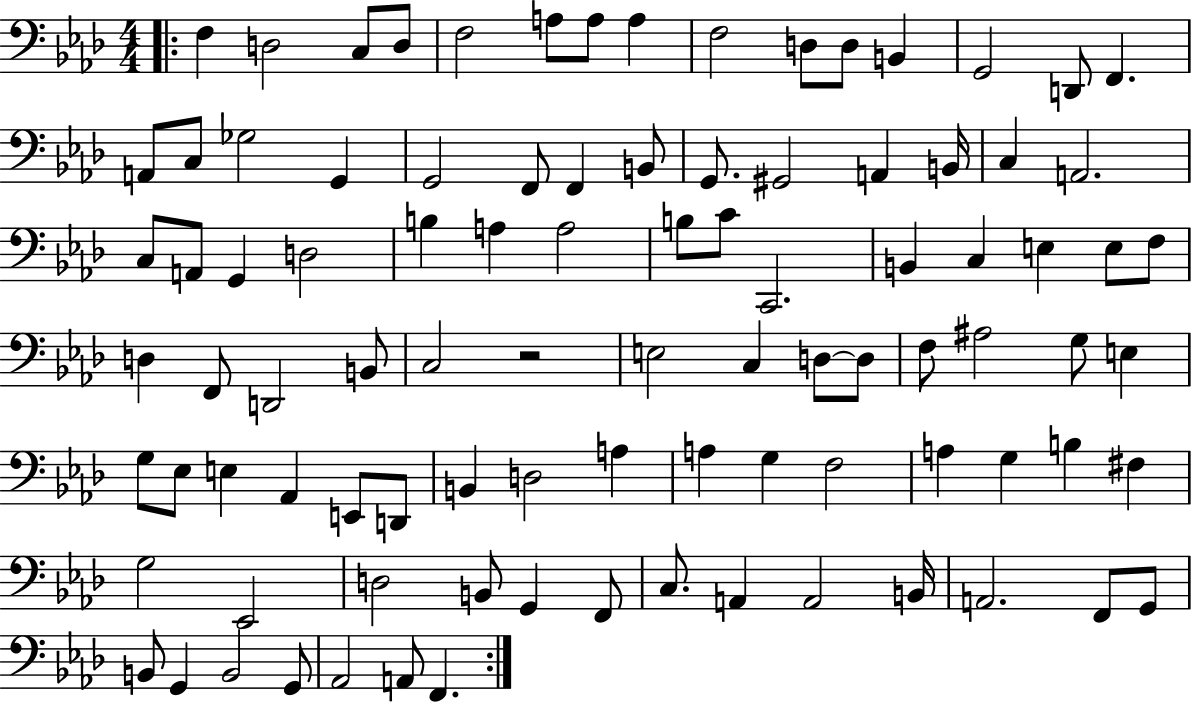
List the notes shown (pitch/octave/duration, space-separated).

F3/q D3/h C3/e D3/e F3/h A3/e A3/e A3/q F3/h D3/e D3/e B2/q G2/h D2/e F2/q. A2/e C3/e Gb3/h G2/q G2/h F2/e F2/q B2/e G2/e. G#2/h A2/q B2/s C3/q A2/h. C3/e A2/e G2/q D3/h B3/q A3/q A3/h B3/e C4/e C2/h. B2/q C3/q E3/q E3/e F3/e D3/q F2/e D2/h B2/e C3/h R/h E3/h C3/q D3/e D3/e F3/e A#3/h G3/e E3/q G3/e Eb3/e E3/q Ab2/q E2/e D2/e B2/q D3/h A3/q A3/q G3/q F3/h A3/q G3/q B3/q F#3/q G3/h Eb2/h D3/h B2/e G2/q F2/e C3/e. A2/q A2/h B2/s A2/h. F2/e G2/e B2/e G2/q B2/h G2/e Ab2/h A2/e F2/q.